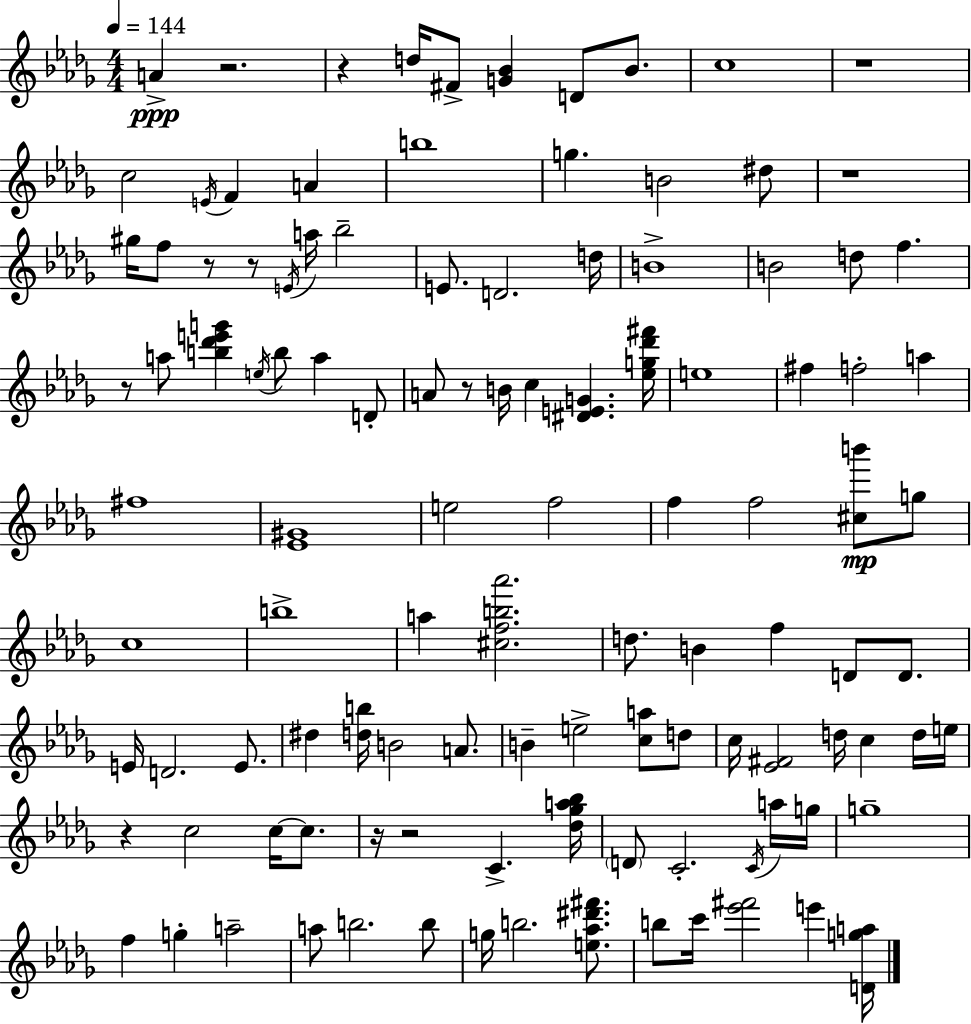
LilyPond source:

{
  \clef treble
  \numericTimeSignature
  \time 4/4
  \key bes \minor
  \tempo 4 = 144
  a'4->\ppp r2. | r4 d''16 fis'8-> <g' bes'>4 d'8 bes'8. | c''1 | r1 | \break c''2 \acciaccatura { e'16 } f'4 a'4 | b''1 | g''4. b'2 dis''8 | r1 | \break gis''16 f''8 r8 r8 \acciaccatura { e'16 } a''16 bes''2-- | e'8. d'2. d''16 | b'1-> | b'2 d''8 f''4. | \break r8 a''8 <b'' des''' e''' g'''>4 \acciaccatura { e''16 } b''8 a''4 d'8-. | a'8 r8 b'16 c''4 <dis' e' g'>4. <ees'' g'' des''' fis'''>16 | e''1 | fis''4 f''2-. a''4 | \break fis''1 | <ees' gis'>1 | e''2 f''2 | f''4 f''2 <cis'' b'''>8\mp g''8 | \break c''1 | b''1-> | a''4 <cis'' f'' b'' aes'''>2. | d''8. b'4 f''4 d'8 d'8. | \break e'16 d'2. e'8. | dis''4 <d'' b''>16 b'2 a'8. | b'4-- e''2-> <c'' a''>8 d''8 | c''16 <ees' fis'>2 d''16 c''4 d''16 e''16 | \break r4 c''2 c''16~ c''8. | r16 r2 c'4.-> <des'' ges'' a'' bes''>16 | \parenthesize d'8 c'2.-. \acciaccatura { c'16 } a''16 g''16 | g''1-- | \break f''4 g''4-. a''2-- | a''8 b''2. b''8 | g''16 b''2. <e'' aes'' dis''' fis'''>8. | b''8 c'''16 <ees''' fis'''>2 e'''4 <d' g'' a''>16 | \break \bar "|."
}